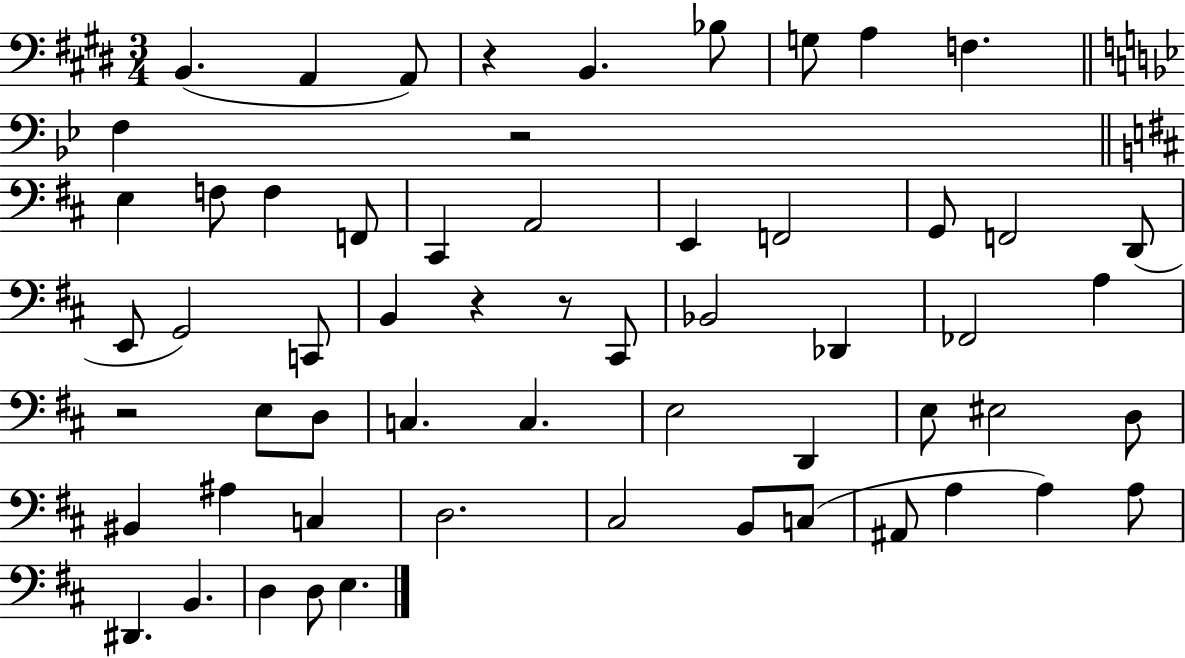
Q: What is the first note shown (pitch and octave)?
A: B2